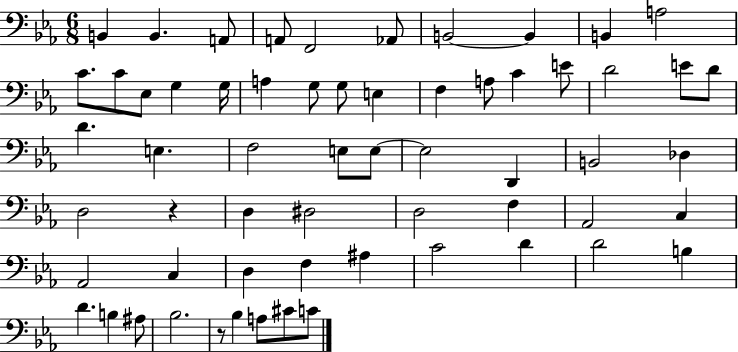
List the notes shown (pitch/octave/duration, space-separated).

B2/q B2/q. A2/e A2/e F2/h Ab2/e B2/h B2/q B2/q A3/h C4/e. C4/e Eb3/e G3/q G3/s A3/q G3/e G3/e E3/q F3/q A3/e C4/q E4/e D4/h E4/e D4/e D4/q. E3/q. F3/h E3/e E3/e E3/h D2/q B2/h Db3/q D3/h R/q D3/q D#3/h D3/h F3/q Ab2/h C3/q Ab2/h C3/q D3/q F3/q A#3/q C4/h D4/q D4/h B3/q D4/q. B3/q A#3/e Bb3/h. R/e Bb3/q A3/e C#4/e C4/e